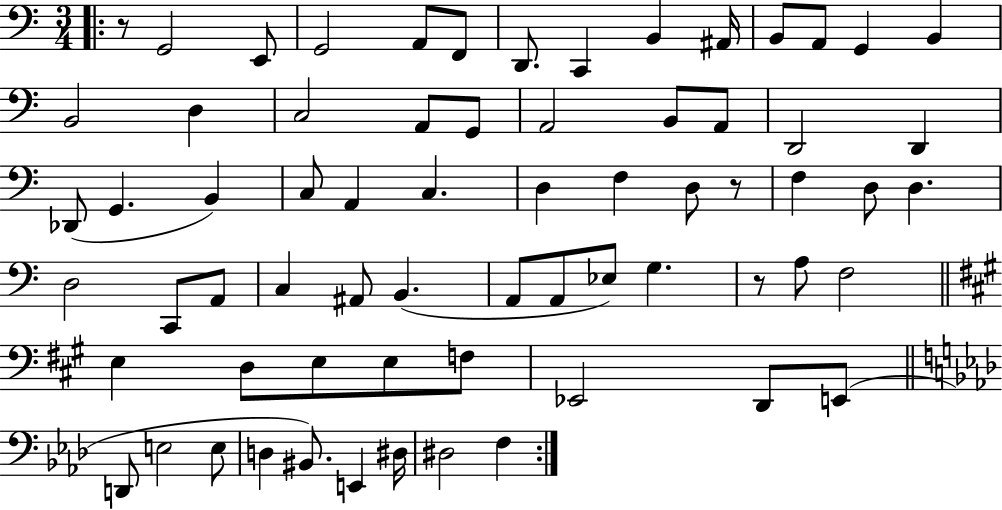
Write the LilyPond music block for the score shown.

{
  \clef bass
  \numericTimeSignature
  \time 3/4
  \key c \major
  \repeat volta 2 { \bar ".|:" r8 g,2 e,8 | g,2 a,8 f,8 | d,8. c,4 b,4 ais,16 | b,8 a,8 g,4 b,4 | \break b,2 d4 | c2 a,8 g,8 | a,2 b,8 a,8 | d,2 d,4 | \break des,8( g,4. b,4) | c8 a,4 c4. | d4 f4 d8 r8 | f4 d8 d4. | \break d2 c,8 a,8 | c4 ais,8 b,4.( | a,8 a,8 ees8) g4. | r8 a8 f2 | \break \bar "||" \break \key a \major e4 d8 e8 e8 f8 | ees,2 d,8 e,8( | \bar "||" \break \key f \minor d,8 e2 e8 | d4 bis,8.) e,4 dis16 | dis2 f4 | }
}